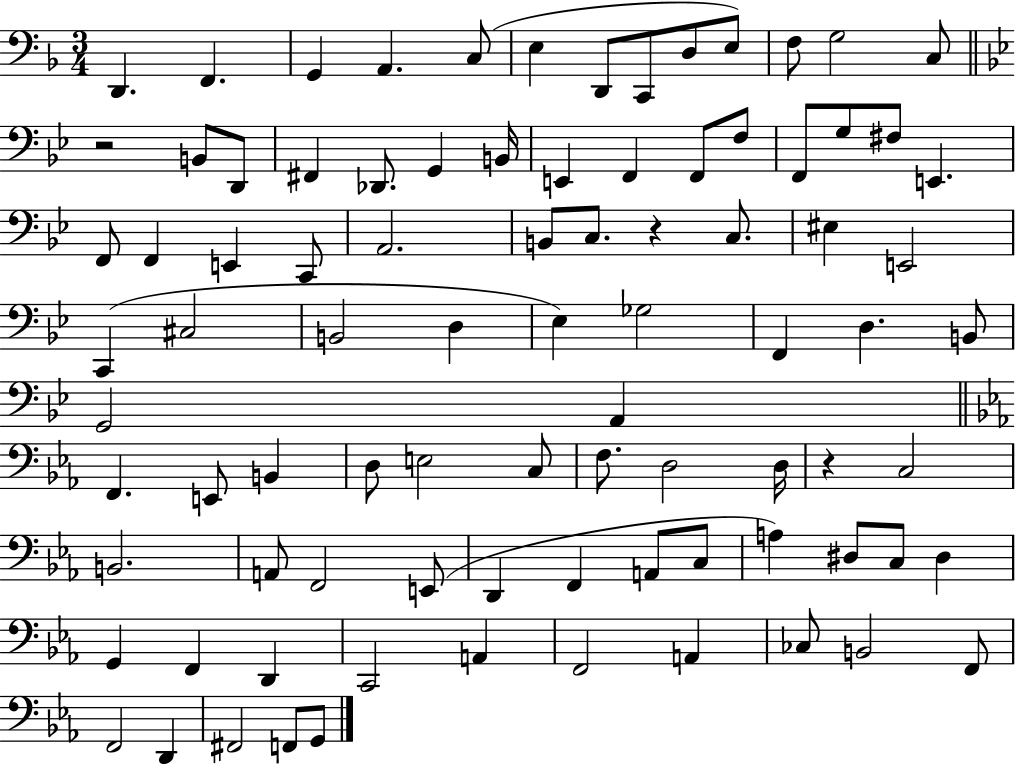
{
  \clef bass
  \numericTimeSignature
  \time 3/4
  \key f \major
  d,4. f,4. | g,4 a,4. c8( | e4 d,8 c,8 d8 e8) | f8 g2 c8 | \break \bar "||" \break \key bes \major r2 b,8 d,8 | fis,4 des,8. g,4 b,16 | e,4 f,4 f,8 f8 | f,8 g8 fis8 e,4. | \break f,8 f,4 e,4 c,8 | a,2. | b,8 c8. r4 c8. | eis4 e,2 | \break c,4( cis2 | b,2 d4 | ees4) ges2 | f,4 d4. b,8 | \break g,2 a,4 | \bar "||" \break \key ees \major f,4. e,8 b,4 | d8 e2 c8 | f8. d2 d16 | r4 c2 | \break b,2. | a,8 f,2 e,8( | d,4 f,4 a,8 c8 | a4) dis8 c8 dis4 | \break g,4 f,4 d,4 | c,2 a,4 | f,2 a,4 | ces8 b,2 f,8 | \break f,2 d,4 | fis,2 f,8 g,8 | \bar "|."
}